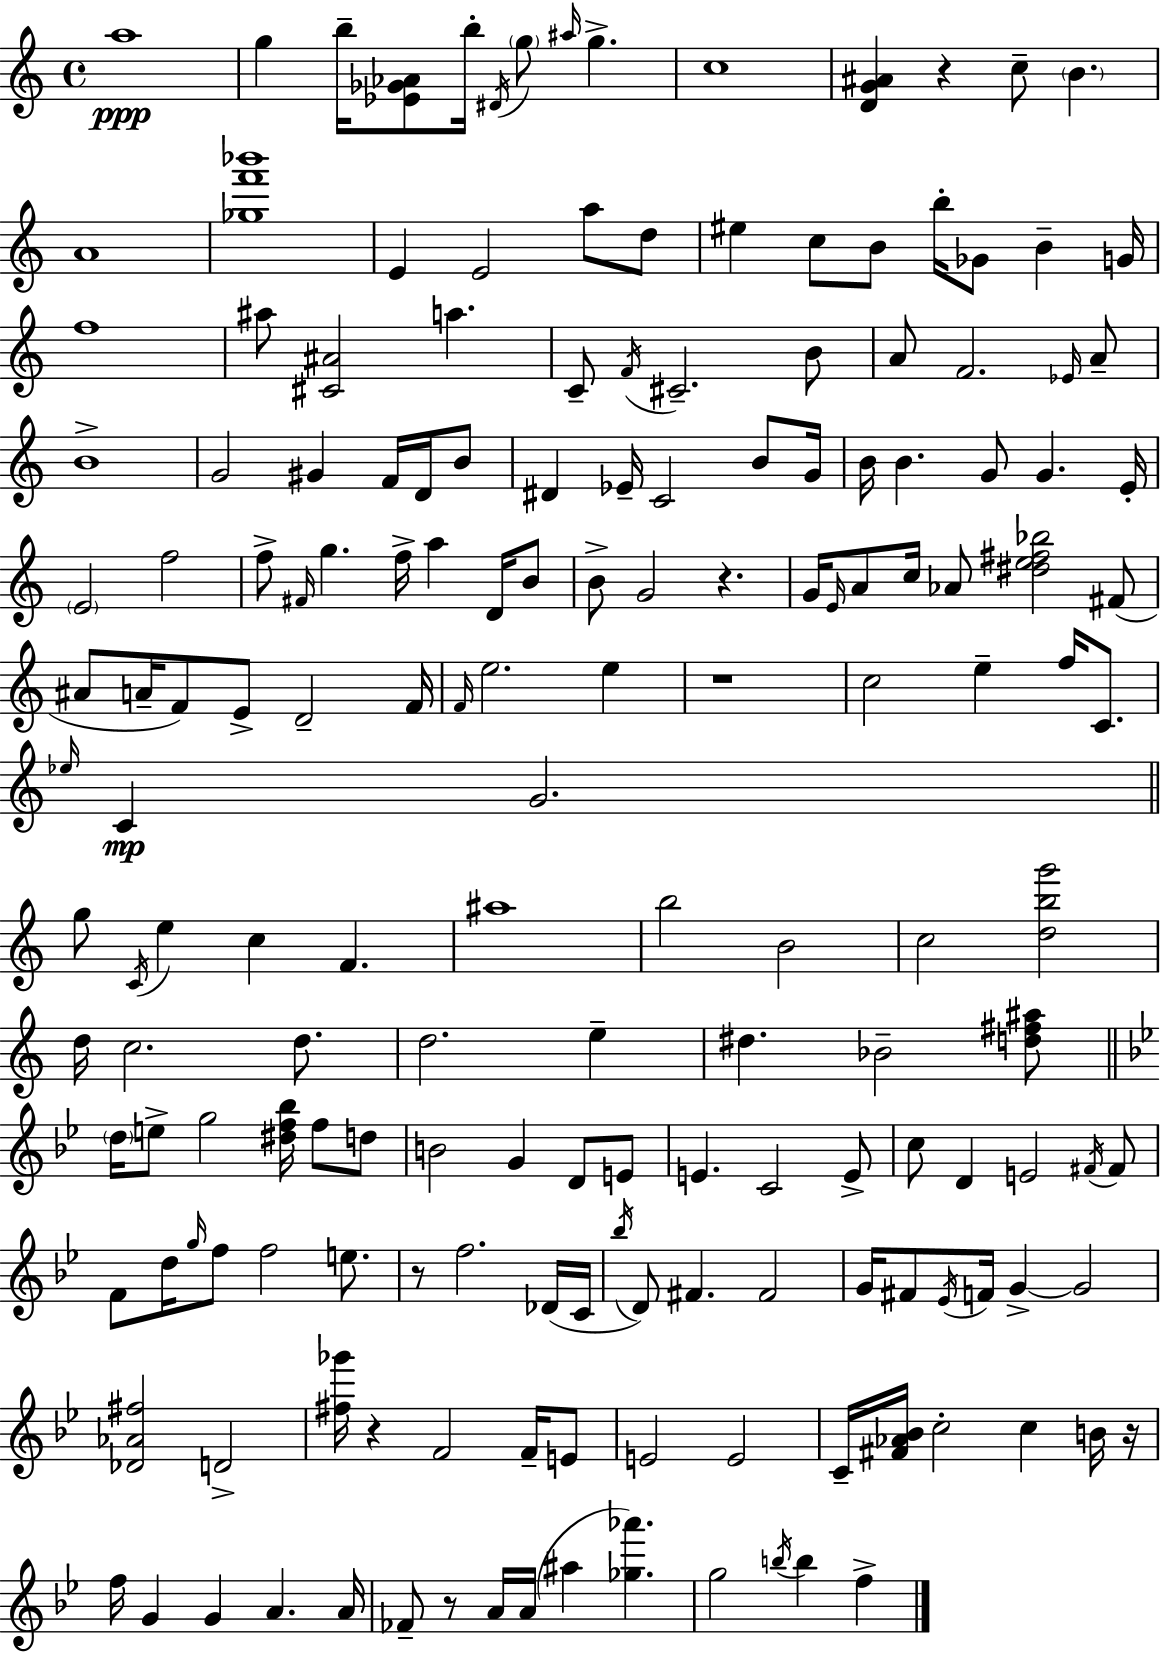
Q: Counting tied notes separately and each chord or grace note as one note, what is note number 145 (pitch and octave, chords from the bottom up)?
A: D4